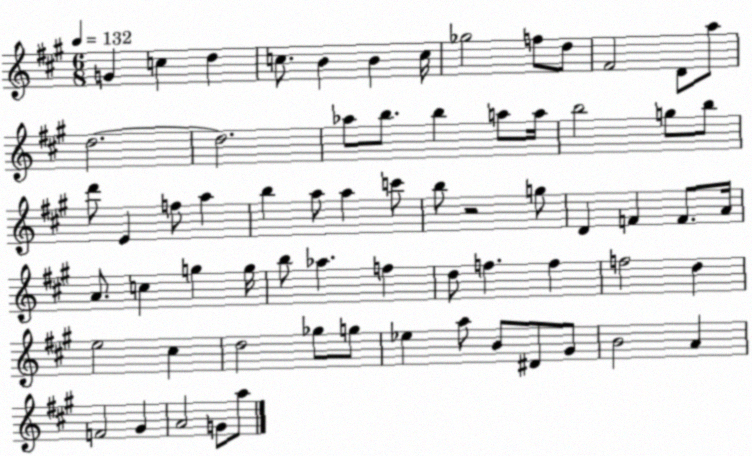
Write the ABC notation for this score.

X:1
T:
M:6/8
L:1/8
Q:1/4=132
K:A
=G2 =c2 d2 | =c3/2 B2 B2 =c/2 | _g4 =f d | F4 D a |
d6- | d6 | _a b3/2 b2 =a =a/2 | b4 =g b |
d' E2 =f a2 | b2 a a2 =c' | b z4 =g | D2 =F2 =F3/2 A/2 |
A3/2 =c2 =g2 =g/2 | b _a3 =f2 | d =f3 =f2 | =f4 d2 |
e4 c2 | d4 _g =g | _e2 a B ^D G | B4 A2 |
=F4 G2 | A4 =G a |]